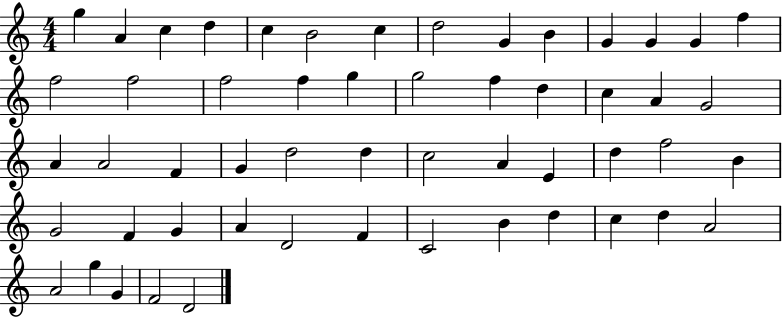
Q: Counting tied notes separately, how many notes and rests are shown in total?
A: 54